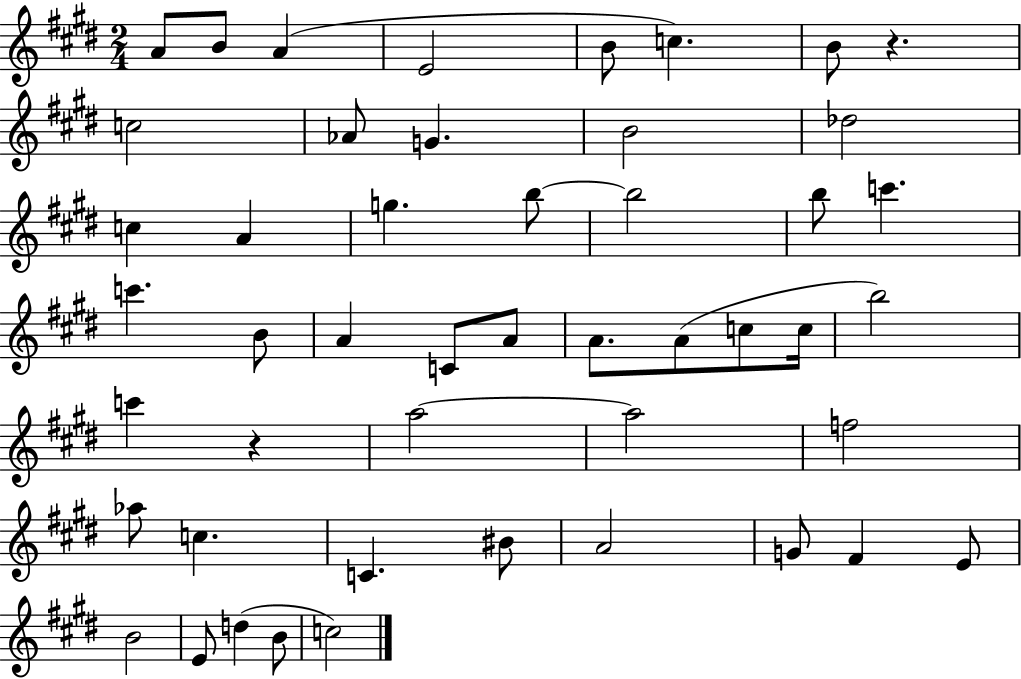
A4/e B4/e A4/q E4/h B4/e C5/q. B4/e R/q. C5/h Ab4/e G4/q. B4/h Db5/h C5/q A4/q G5/q. B5/e B5/h B5/e C6/q. C6/q. B4/e A4/q C4/e A4/e A4/e. A4/e C5/e C5/s B5/h C6/q R/q A5/h A5/h F5/h Ab5/e C5/q. C4/q. B#4/e A4/h G4/e F#4/q E4/e B4/h E4/e D5/q B4/e C5/h